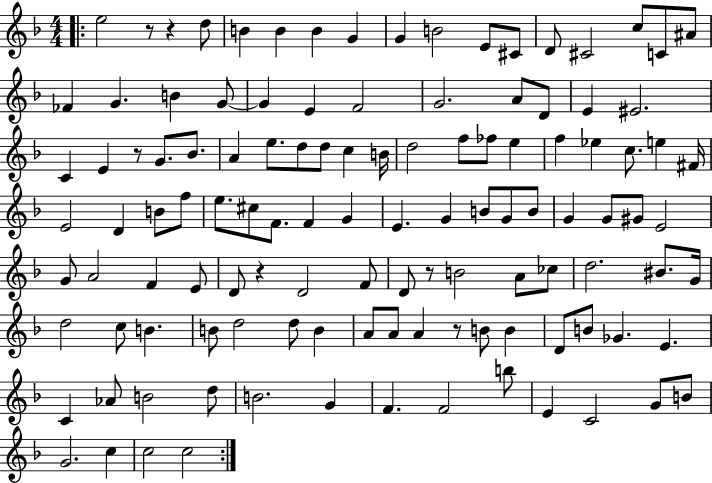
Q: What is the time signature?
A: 4/4